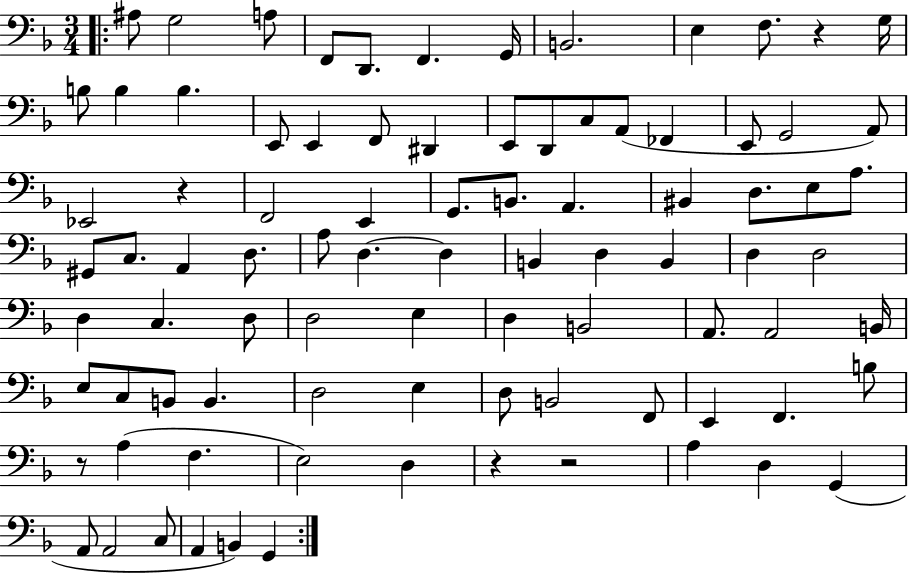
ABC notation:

X:1
T:
M:3/4
L:1/8
K:F clef=bass
|: ^A, G,4 =A, | F,, D,,3/2 F,,3 G,,/2 | =B,,6 | E,2 F,3/2 z2 G,/2 |
=B, =B,2 =B,3 | E,, E,,2 F,, ^D,,2 | E,, D,, C, (A,, _F,,2 | E,, G,,4 A,,) |
_E,,4 z2 | F,,4 E,,2 | G,,3/2 =B,,3/2 A,,3 | ^B,,2 D,3/2 E, A,3/2 |
^G,, C,3/2 A,,2 D,3/2 | A, D,3- D,2 | =B,,2 D,2 =B,,2 | D,2 D,4 |
D,2 C,3 D, | D,4 E,2 | D,2 =B,,4 | A,,3/2 A,,4 =B,,/2 |
E, C, =B,, =B,,3 | D,4 E,2 | D, =B,,4 F,, | E,,2 F,,3 =B, |
z (A,2 F,3 | E,4) D,2 | z2 z4 | A,2 D,2 (G,,2 |
A,, A,,4 C, | A,,2 =B,,2) G,,2 :|